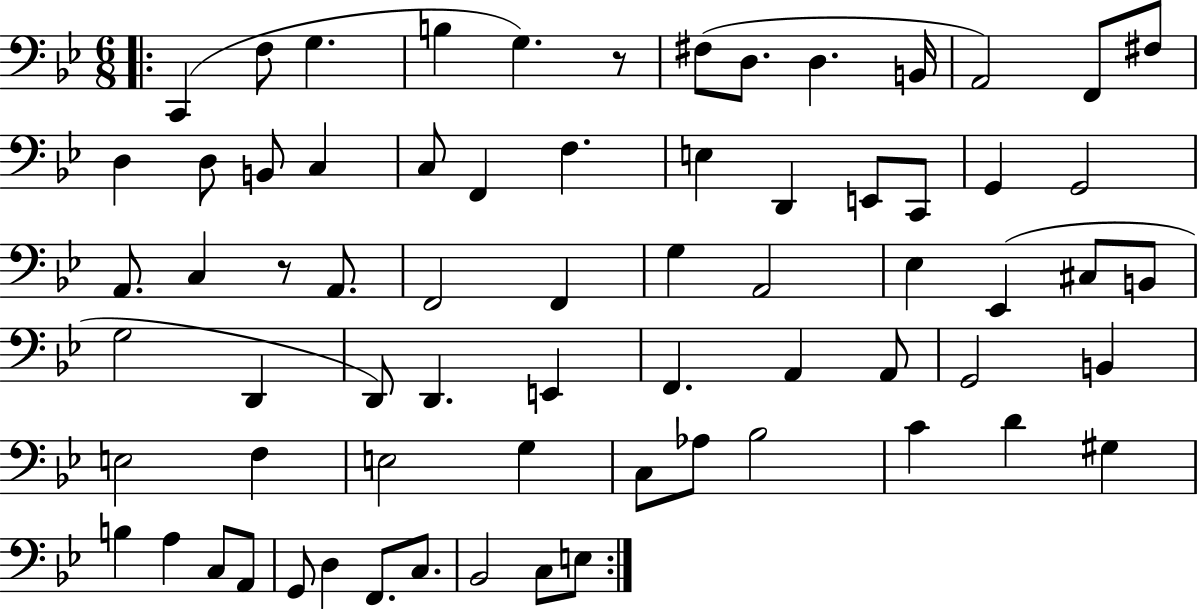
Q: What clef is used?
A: bass